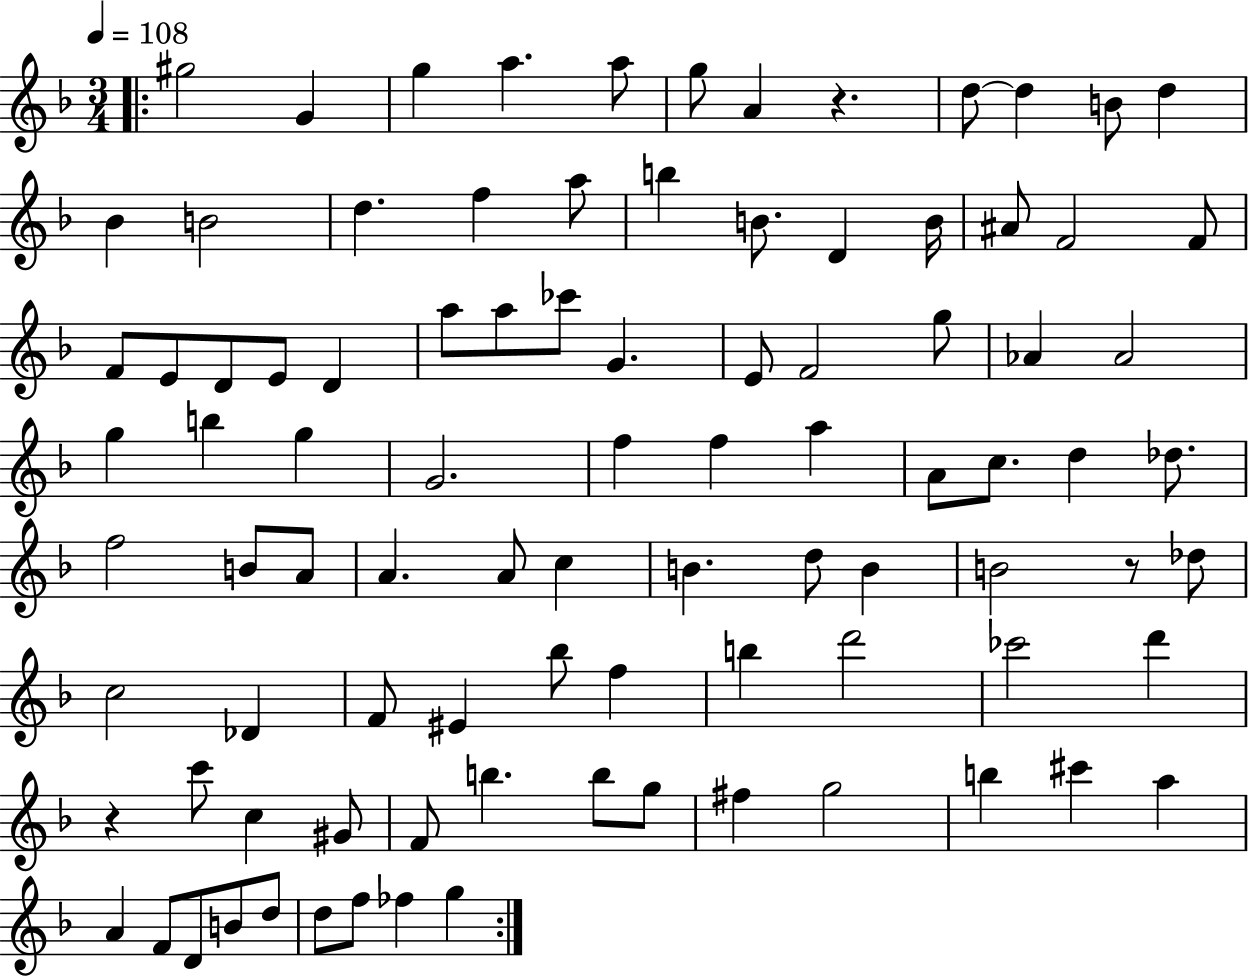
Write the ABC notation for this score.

X:1
T:
M:3/4
L:1/8
Q:1/4=108
K:F
|: ^g4 =G2 | g2 a3 a | g A2 z3 | d- d2 =B d2 |
B2 =B4 | d3 f2 a | =b2 =B3/2 D2 =B/2 | ^A F4 F |
F E D E D2 | a a _c' G3 | E F4 g | _A2 _A4 |
g2 =b2 g2 | G6 | f2 f2 a2 | A c3/2 d2 _d3/2 |
f4 =B A | A3 A c2 | =B3 d =B2 | =B4 z _d |
c4 _D2 | F ^E2 b f2 | =b2 d'4 | _c'4 d'2 |
z2 c' c2 ^G | F =b3 =b g | ^f2 g4 | =b2 ^c'2 a2 |
A2 F D =B d | d f _f2 g2 :|